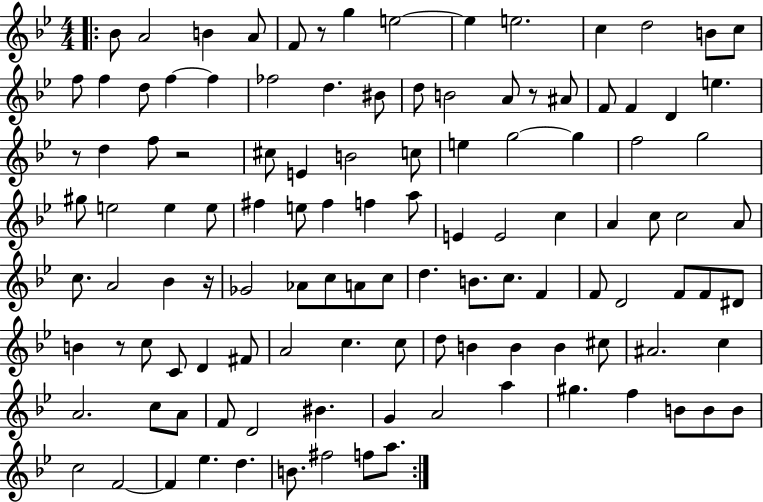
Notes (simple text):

Bb4/e A4/h B4/q A4/e F4/e R/e G5/q E5/h E5/q E5/h. C5/q D5/h B4/e C5/e F5/e F5/q D5/e F5/q F5/q Fb5/h D5/q. B#4/e D5/e B4/h A4/e R/e A#4/e F4/e F4/q D4/q E5/q. R/e D5/q F5/e R/h C#5/e E4/q B4/h C5/e E5/q G5/h G5/q F5/h G5/h G#5/e E5/h E5/q E5/e F#5/q E5/e F#5/q F5/q A5/e E4/q E4/h C5/q A4/q C5/e C5/h A4/e C5/e. A4/h Bb4/q R/s Gb4/h Ab4/e C5/e A4/e C5/e D5/q. B4/e. C5/e. F4/q F4/e D4/h F4/e F4/e D#4/e B4/q R/e C5/e C4/e D4/q F#4/e A4/h C5/q. C5/e D5/e B4/q B4/q B4/q C#5/e A#4/h. C5/q A4/h. C5/e A4/e F4/e D4/h B#4/q. G4/q A4/h A5/q G#5/q. F5/q B4/e B4/e B4/e C5/h F4/h F4/q Eb5/q. D5/q. B4/e. F#5/h F5/e A5/e.